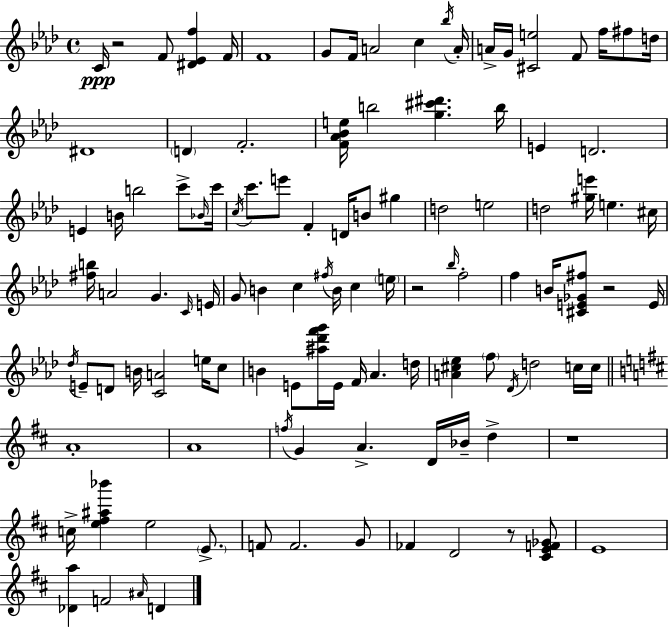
C4/s R/h F4/e [D#4,Eb4,F5]/q F4/s F4/w G4/e F4/s A4/h C5/q {Bb5/s} A4/s A4/s G4/s [C#4,E5]/h F4/e F5/s F#5/e D5/s D#4/w D4/q F4/h. [F4,Ab4,Bb4,E5]/s B5/h [G5,C#6,D#6]/q. B5/s E4/q D4/h. E4/q B4/s B5/h C6/e {Bb4/s} C6/s {C5/s} C6/e. E6/e F4/q D4/s B4/e G#5/q D5/h E5/h D5/h [G#5,E6]/s E5/q. C#5/s [F#5,B5]/s A4/h G4/q. {C4/s} E4/s G4/e B4/q C5/q {F#5/s} B4/s C5/q E5/s R/h {Bb5/s} F5/h F5/q B4/s [C#4,E4,Gb4,F#5]/e R/h E4/s {Db5/s} E4/e D4/e B4/s [C4,A4]/h E5/s C5/e B4/q E4/e [A#5,Db6,F6,G6]/s E4/s F4/s Ab4/q. D5/s [A4,C#5,Eb5]/q F5/e {Db4/s} D5/h C5/s C5/s A4/w A4/w {F5/s} G4/q A4/q. D4/s Bb4/s D5/q R/w C5/s [E5,F#5,A#5,Bb6]/q E5/h E4/e. F4/e F4/h. G4/e Fb4/q D4/h R/e [C#4,E4,F4,Gb4]/e E4/w [Db4,A5]/q F4/h {A#4/s} D4/q